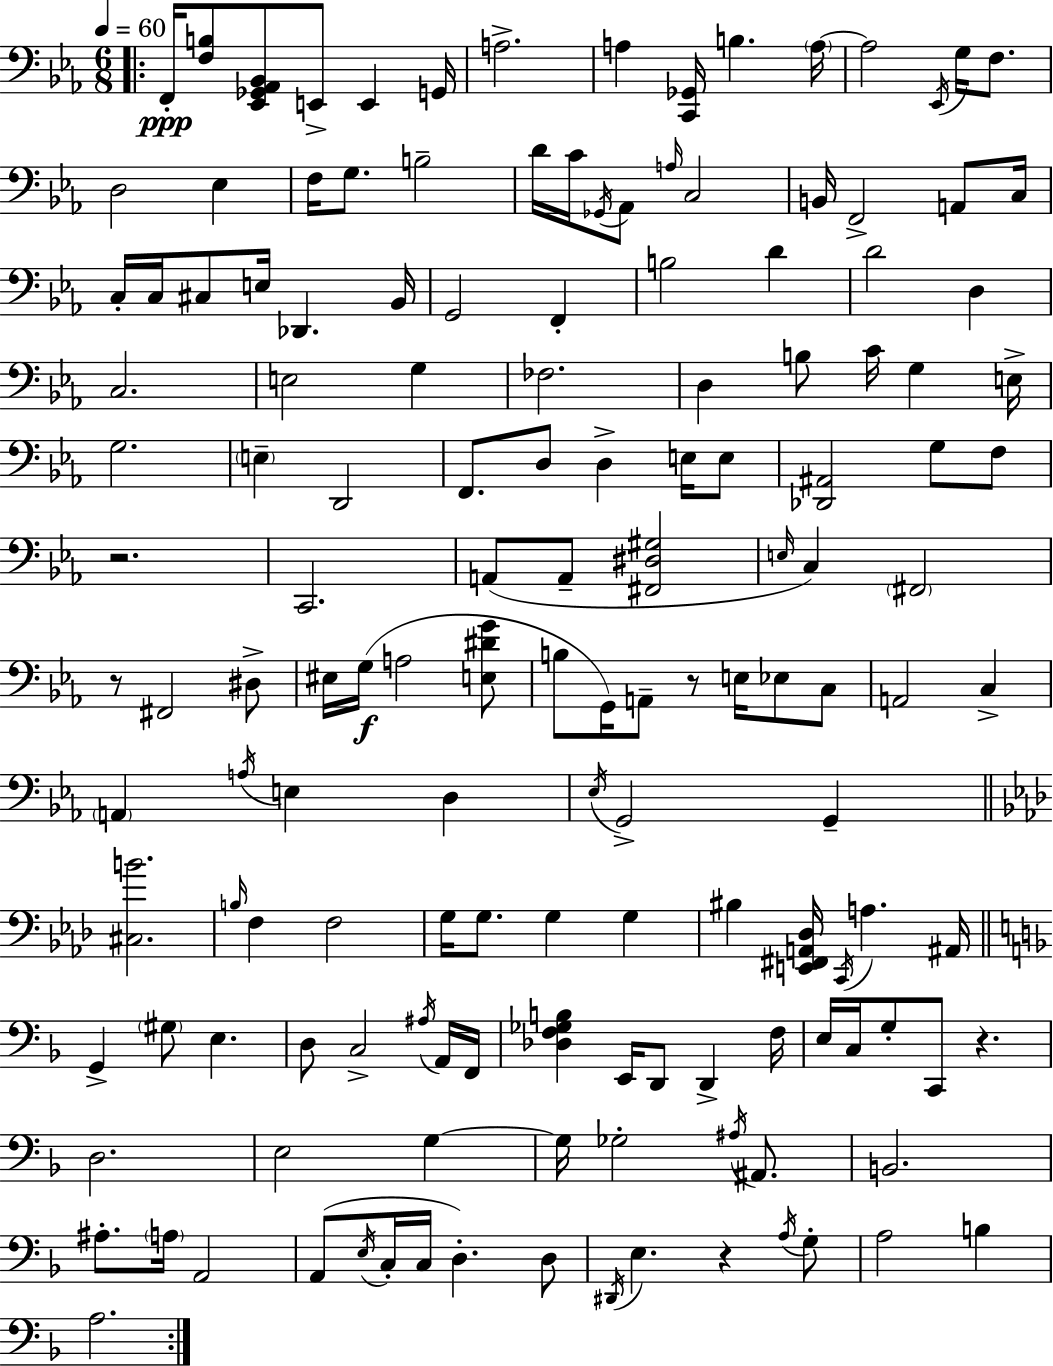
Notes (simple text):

F2/s [F3,B3]/e [Eb2,Gb2,Ab2,Bb2]/e E2/e E2/q G2/s A3/h. A3/q [C2,Gb2]/s B3/q. A3/s A3/h {Eb2/s} G3/s F3/e. D3/h Eb3/q F3/s G3/e. B3/h D4/s C4/s {Gb2/s} Ab2/e {A3/s} C3/h B2/s F2/h A2/e C3/s C3/s C3/s C#3/e E3/s Db2/q. Bb2/s G2/h F2/q B3/h D4/q D4/h D3/q C3/h. E3/h G3/q Fb3/h. D3/q B3/e C4/s G3/q E3/s G3/h. E3/q D2/h F2/e. D3/e D3/q E3/s E3/e [Db2,A#2]/h G3/e F3/e R/h. C2/h. A2/e A2/e [F#2,D#3,G#3]/h {E3/s} C3/q F#2/h R/e F#2/h D#3/e E#3/s G3/s A3/h [E3,D#4,G4]/e B3/e G2/s A2/e R/e E3/s Eb3/e C3/e A2/h C3/q A2/q {A3/s} E3/q D3/q {Eb3/s} G2/h G2/q [C#3,B4]/h. {B3/s} F3/q F3/h G3/s G3/e. G3/q G3/q B#3/q [E2,F#2,A2,Db3]/s {C2/s} A3/q. A#2/s G2/q G#3/e E3/q. D3/e C3/h {A#3/s} A2/s F2/s [Db3,F3,Gb3,B3]/q E2/s D2/e D2/q F3/s E3/s C3/s G3/e C2/e R/q. D3/h. E3/h G3/q G3/s Gb3/h {A#3/s} A#2/e. B2/h. A#3/e. A3/s A2/h A2/e {E3/s} C3/s C3/s D3/q. D3/e {D#2/s} E3/q. R/q {A3/s} G3/e A3/h B3/q A3/h.